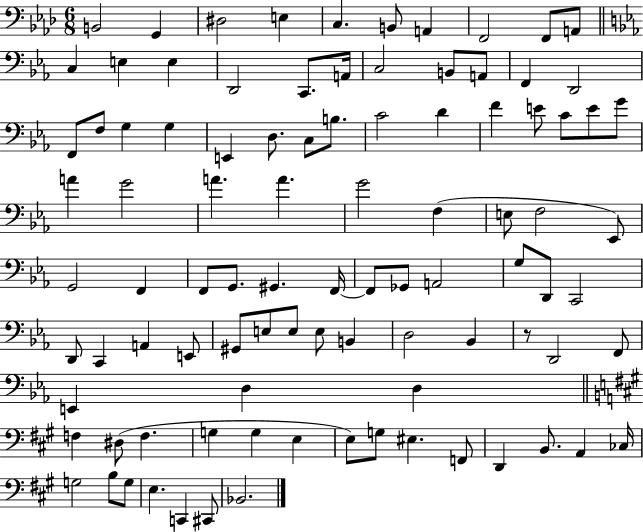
{
  \clef bass
  \numericTimeSignature
  \time 6/8
  \key aes \major
  b,2 g,4 | dis2 e4 | c4. b,8 a,4 | f,2 f,8 a,8 | \break \bar "||" \break \key c \minor c4 e4 e4 | d,2 c,8. a,16 | c2 b,8 a,8 | f,4 d,2 | \break f,8 f8 g4 g4 | e,4 d8. c8 b8. | c'2 d'4 | f'4 e'8 c'8 e'8 g'8 | \break a'4 g'2 | a'4. a'4. | g'2 f4( | e8 f2 ees,8) | \break g,2 f,4 | f,8 g,8. gis,4. f,16~ | f,8 ges,8 a,2 | g8 d,8 c,2 | \break d,8 c,4 a,4 e,8 | gis,8 e8 e8 e8 b,4 | d2 bes,4 | r8 d,2 f,8 | \break e,4 d4 d4 | \bar "||" \break \key a \major f4 dis8( f4. | g4 g4 e4 | e8) g8 eis4. f,8 | d,4 b,8. a,4 ces16 | \break g2 b8 g8 | e4. c,4 cis,8 | bes,2. | \bar "|."
}